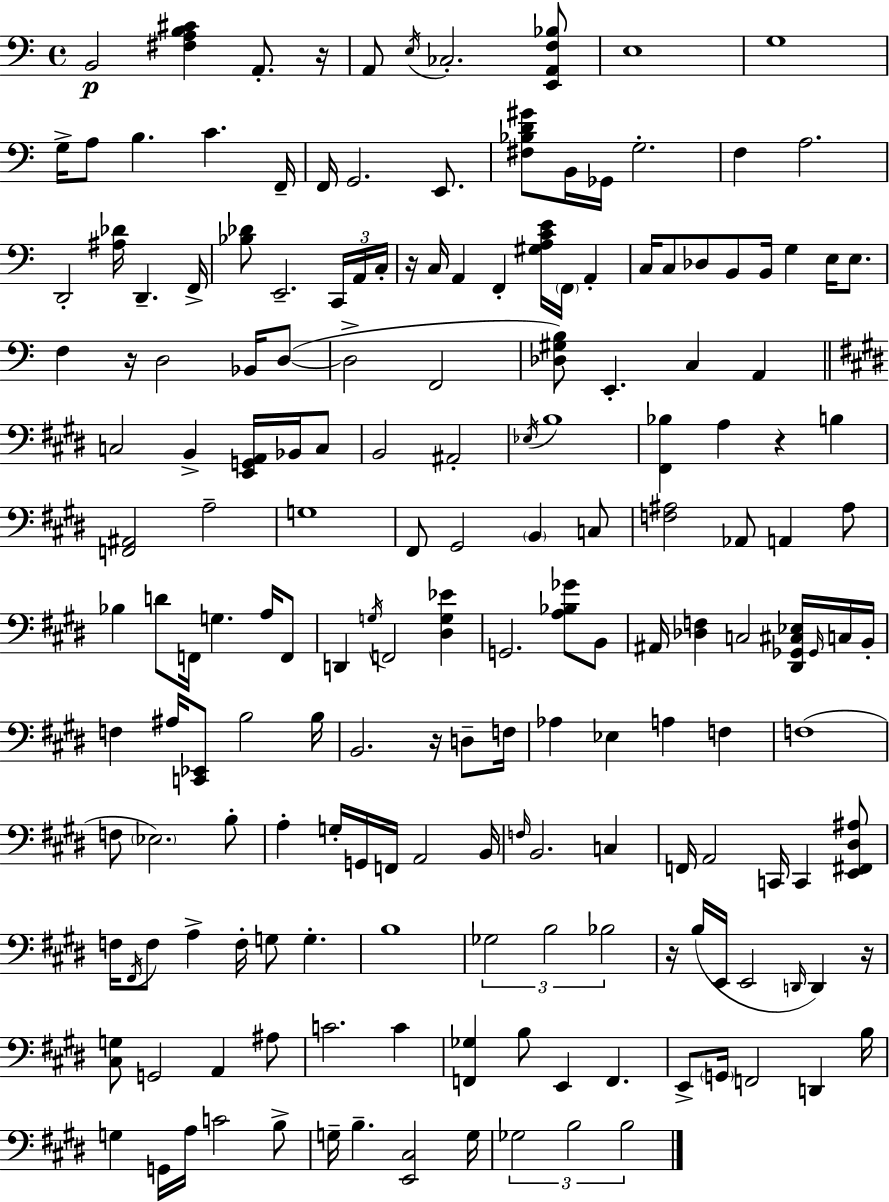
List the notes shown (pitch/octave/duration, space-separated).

B2/h [F#3,A3,B3,C#4]/q A2/e. R/s A2/e {E3/s} Cb3/h. [E2,A2,F3,Bb3]/e E3/w G3/w G3/s A3/e B3/q. C4/q. F2/s F2/s G2/h. E2/e. [F#3,Bb3,D4,G#4]/e B2/s Gb2/s G3/h. F3/q A3/h. D2/h [A#3,Db4]/s D2/q. F2/s [Bb3,Db4]/e E2/h. 3(C2/s A2/s C3/s) R/s C3/s A2/q F2/q [G#3,A3,C4,E4]/s F2/s A2/q C3/s C3/e Db3/e B2/e B2/s G3/q E3/s E3/e. F3/q R/s D3/h Bb2/s D3/e D3/h F2/h [Db3,G#3,B3]/e E2/q. C3/q A2/q C3/h B2/q [E2,G2,A2]/s Bb2/s C3/e B2/h A#2/h {Eb3/s} B3/w [F#2,Bb3]/q A3/q R/q B3/q [F2,A#2]/h A3/h G3/w F#2/e G#2/h B2/q C3/e [F3,A#3]/h Ab2/e A2/q A#3/e Bb3/q D4/e F2/s G3/q. A3/s F2/e D2/q {G3/s} F2/h [D#3,G3,Eb4]/q G2/h. [A3,Bb3,Gb4]/e B2/e A#2/s [Db3,F3]/q C3/h [D#2,Gb2,C#3,Eb3]/s {Gb2/s} C3/s B2/s F3/q A#3/s [C2,Eb2]/e B3/h B3/s B2/h. R/s D3/e F3/s Ab3/q Eb3/q A3/q F3/q F3/w F3/e Eb3/h. B3/e A3/q G3/s G2/s F2/s A2/h B2/s {F3/s} B2/h. C3/q F2/s A2/h C2/s C2/q [E2,F#2,D#3,A#3]/e F3/s {F#2/s} F3/e A3/q F3/s G3/e G3/q. B3/w 3(Gb3/h B3/h Bb3/h) R/s B3/s E2/s E2/h {D2/s} D2/q R/s [C#3,G3]/e G2/h A2/q A#3/e C4/h. C4/q [F2,Gb3]/q B3/e E2/q F2/q. E2/e G2/s F2/h D2/q B3/s G3/q G2/s A3/s C4/h B3/e G3/s B3/q. [E2,C#3]/h G3/s 3(Gb3/h B3/h B3/h)